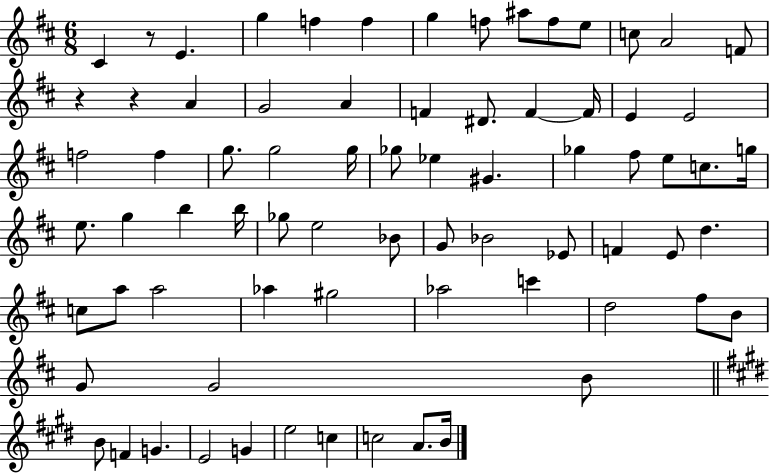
C#4/q R/e E4/q. G5/q F5/q F5/q G5/q F5/e A#5/e F5/e E5/e C5/e A4/h F4/e R/q R/q A4/q G4/h A4/q F4/q D#4/e. F4/q F4/s E4/q E4/h F5/h F5/q G5/e. G5/h G5/s Gb5/e Eb5/q G#4/q. Gb5/q F#5/e E5/e C5/e. G5/s E5/e. G5/q B5/q B5/s Gb5/e E5/h Bb4/e G4/e Bb4/h Eb4/e F4/q E4/e D5/q. C5/e A5/e A5/h Ab5/q G#5/h Ab5/h C6/q D5/h F#5/e B4/e G4/e G4/h B4/e B4/e F4/q G4/q. E4/h G4/q E5/h C5/q C5/h A4/e. B4/s